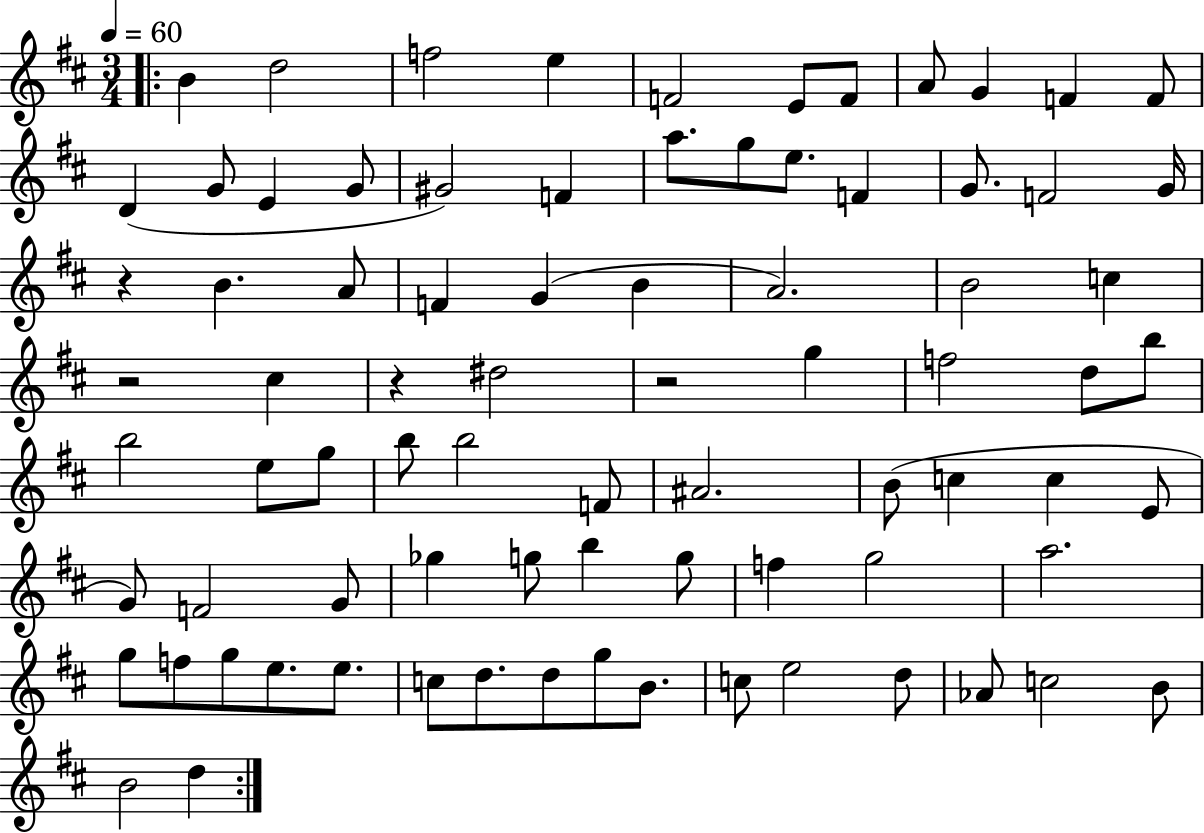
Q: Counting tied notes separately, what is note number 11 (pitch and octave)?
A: F4